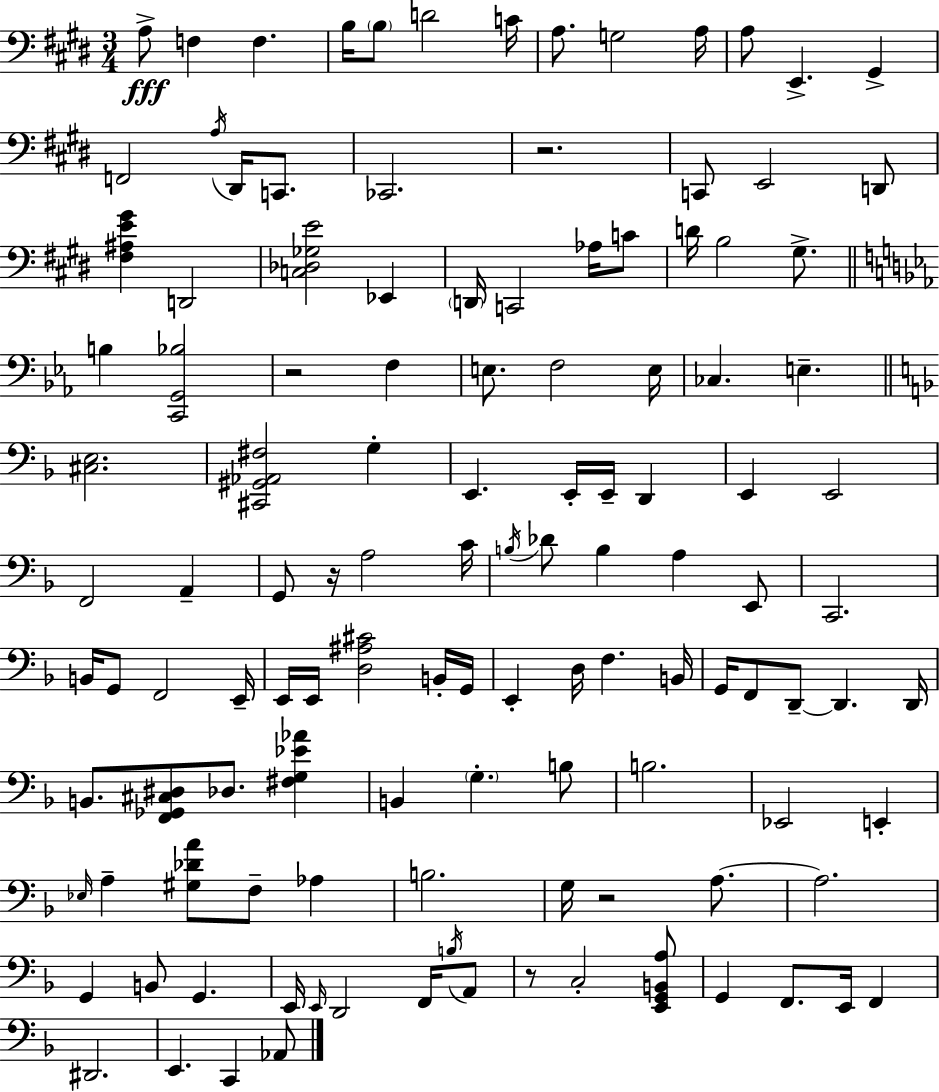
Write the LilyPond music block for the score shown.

{
  \clef bass
  \numericTimeSignature
  \time 3/4
  \key e \major
  a8->\fff f4 f4. | b16 \parenthesize b8 d'2 c'16 | a8. g2 a16 | a8 e,4.-> gis,4-> | \break f,2 \acciaccatura { a16 } dis,16 c,8. | ces,2. | r2. | c,8 e,2 d,8 | \break <fis ais e' gis'>4 d,2 | <c des ges e'>2 ees,4 | \parenthesize d,16 c,2 aes16 c'8 | d'16 b2 gis8.-> | \break \bar "||" \break \key c \minor b4 <c, g, bes>2 | r2 f4 | e8. f2 e16 | ces4. e4.-- | \break \bar "||" \break \key f \major <cis e>2. | <cis, gis, aes, fis>2 g4-. | e,4. e,16-. e,16-- d,4 | e,4 e,2 | \break f,2 a,4-- | g,8 r16 a2 c'16 | \acciaccatura { b16 } des'8 b4 a4 e,8 | c,2. | \break b,16 g,8 f,2 e,16-- | e,16 e,16 <d ais cis'>2 b,16-. g,16 | e,4-. d16 f4. b,16 | g,16 f,8 d,8--~ d,4. d,16 | \break b,8. <f, ges, cis dis>8 des8. <fis g ees' aes'>4 | b,4 \parenthesize g4.-. b8 | b2. | ees,2 e,4-. | \break \grace { ees16 } a4-- <gis des' a'>8 f8-- aes4 | b2. | g16 r2 a8.~ | a2. | \break g,4 b,8 g,4. | e,16 \grace { e,16 } d,2 f,16 \acciaccatura { b16 } a,8 | r8 c2-. <e, g, b, a>8 | g,4 f,8. e,16 f,4 | \break dis,2. | e,4. c,4 aes,8 | \bar "|."
}